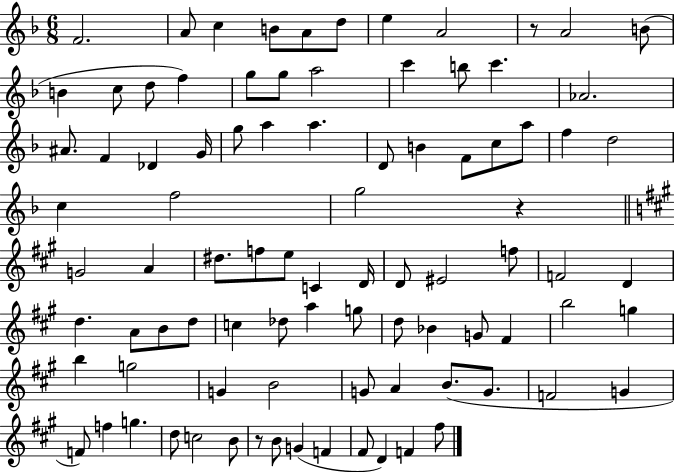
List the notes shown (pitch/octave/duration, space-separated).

F4/h. A4/e C5/q B4/e A4/e D5/e E5/q A4/h R/e A4/h B4/e B4/q C5/e D5/e F5/q G5/e G5/e A5/h C6/q B5/e C6/q. Ab4/h. A#4/e. F4/q Db4/q G4/s G5/e A5/q A5/q. D4/e B4/q F4/e C5/e A5/e F5/q D5/h C5/q F5/h G5/h R/q G4/h A4/q D#5/e. F5/e E5/e C4/q D4/s D4/e E#4/h F5/e F4/h D4/q D5/q. A4/e B4/e D5/e C5/q Db5/e A5/q G5/e D5/e Bb4/q G4/e F#4/q B5/h G5/q B5/q G5/h G4/q B4/h G4/e A4/q B4/e. G4/e. F4/h G4/q F4/e F5/q G5/q. D5/e C5/h B4/e R/e B4/e G4/q F4/q F#4/e D4/q F4/q F#5/e